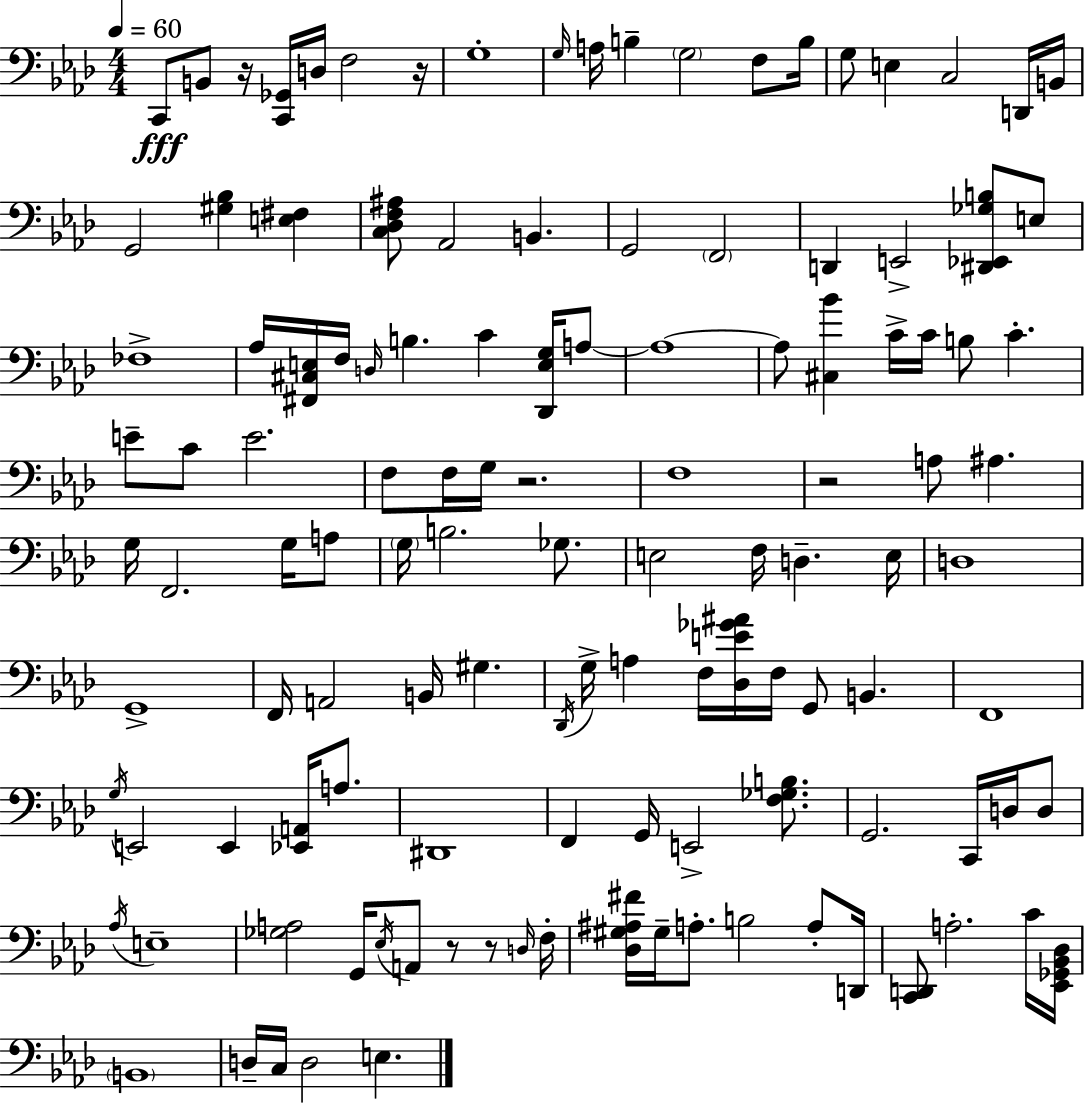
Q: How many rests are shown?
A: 6